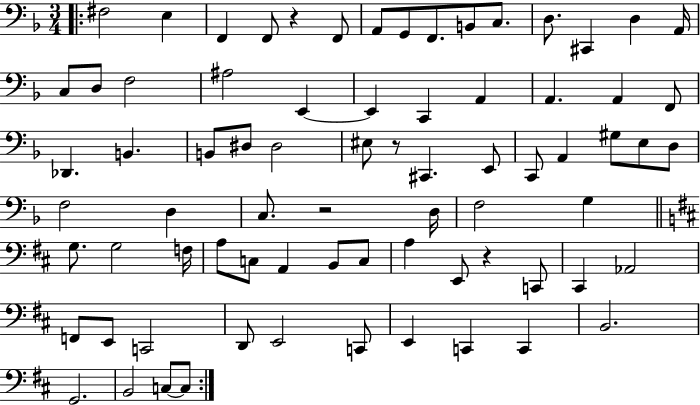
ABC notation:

X:1
T:
M:3/4
L:1/8
K:F clef=bass
|: ^F,4 E,2 | F,,2 F,, z2 F,, | A,, G,, F,,3/2 =B,, C,3/2 | D,3/2 ^C,,2 D,2 A,,/2 |
C, D, F,4 | ^A,4 E,,2- | E,,2 C,,2 A,,2 | A,,3 A,,2 F,, |
_D,,3 =B,,3 | =B,, ^D, ^D,4 | ^E, z ^C,,3 =E,, | C,, A,,2 ^G, E, D, |
F,4 D,2 | C,3/2 z4 D,/2 | F,4 G,2 ||
K:D clef=bass
G,3/2 G,4 =F,/2 | A, =C, A,,2 B,, =C, | A,2 E,, z2 =C,, | C,,2 _A,,4 |
=F,, E,, =C,,4 | D,, E,,4 =C,, | E,,2 =C,,2 =C,,2 | B,,6 |
G,,6 | B,,4 =C,- =C, :|